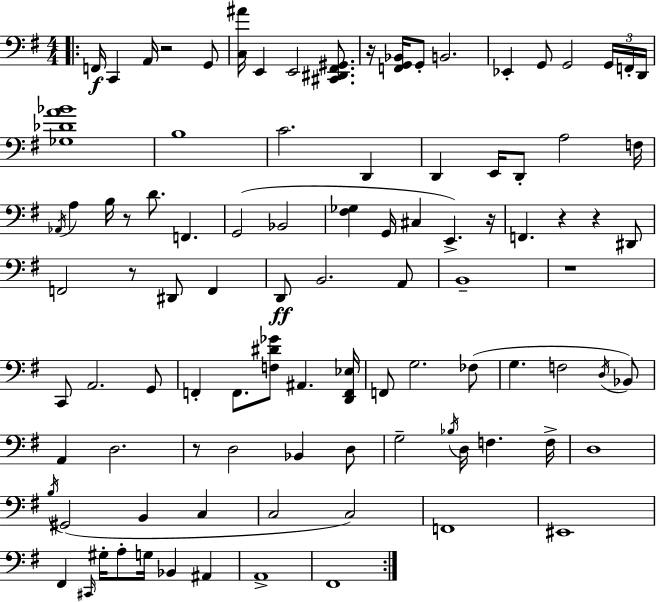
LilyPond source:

{
  \clef bass
  \numericTimeSignature
  \time 4/4
  \key g \major
  \repeat volta 2 { \bar ".|:" f,16\f c,4 a,16 r2 g,8 | <c ais'>16 e,4 e,2 <cis, dis, fis, gis,>8. | r16 <f, g, bes,>16 g,8-. b,2. | ees,4-. g,8 g,2 \tuplet 3/2 { g,16 f,16-. d,16 } | \break <ges des' a' bes'>1 | b1 | c'2. d,4 | d,4 e,16 d,8-. a2 f16 | \break \acciaccatura { aes,16 } a4 b16 r8 d'8. f,4. | g,2( bes,2 | <fis ges>4 g,16 cis4 e,4.->) r16 | f,4. r4 r4 dis,8 | \break f,2 r8 dis,8 f,4 | d,8\ff b,2. a,8 | b,1-- | r1 | \break c,8 a,2. g,8 | f,4-. f,8. <f dis' ges'>8 ais,4. <d, f, ees>16 | f,8 g2. fes8( | g4. f2 \acciaccatura { d16 } bes,8) | \break a,4 d2. | r8 d2 bes,4 d8 | g2-- \acciaccatura { bes16 } d16 f4. f16-> | d1 | \break \acciaccatura { b16 } gis,2( b,4 c4 | c2 c2) | f,1 | eis,1 | \break fis,4 \grace { cis,16 } gis16-. a8-. g16 bes,4 ais,4 | a,1-> | fis,1 | }
}